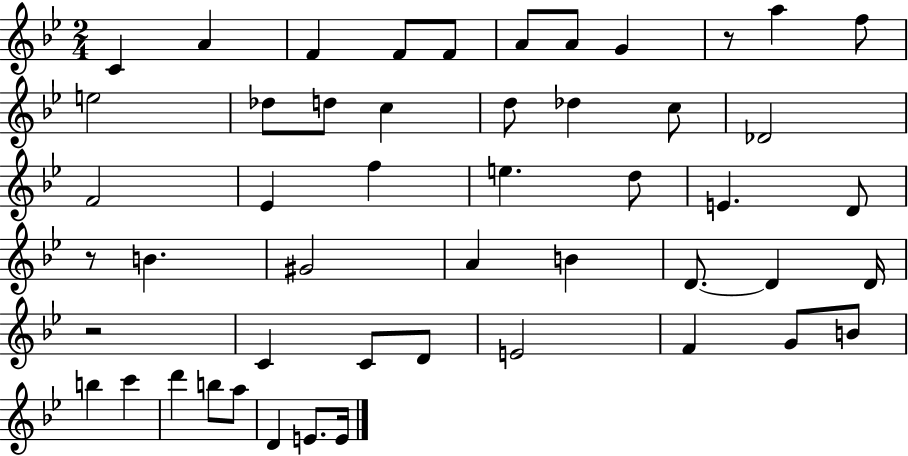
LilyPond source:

{
  \clef treble
  \numericTimeSignature
  \time 2/4
  \key bes \major
  c'4 a'4 | f'4 f'8 f'8 | a'8 a'8 g'4 | r8 a''4 f''8 | \break e''2 | des''8 d''8 c''4 | d''8 des''4 c''8 | des'2 | \break f'2 | ees'4 f''4 | e''4. d''8 | e'4. d'8 | \break r8 b'4. | gis'2 | a'4 b'4 | d'8.~ d'4 d'16 | \break r2 | c'4 c'8 d'8 | e'2 | f'4 g'8 b'8 | \break b''4 c'''4 | d'''4 b''8 a''8 | d'4 e'8. e'16 | \bar "|."
}